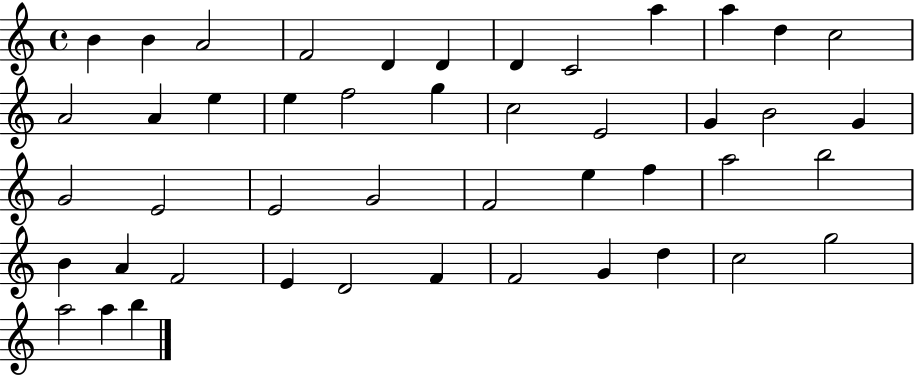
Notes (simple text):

B4/q B4/q A4/h F4/h D4/q D4/q D4/q C4/h A5/q A5/q D5/q C5/h A4/h A4/q E5/q E5/q F5/h G5/q C5/h E4/h G4/q B4/h G4/q G4/h E4/h E4/h G4/h F4/h E5/q F5/q A5/h B5/h B4/q A4/q F4/h E4/q D4/h F4/q F4/h G4/q D5/q C5/h G5/h A5/h A5/q B5/q